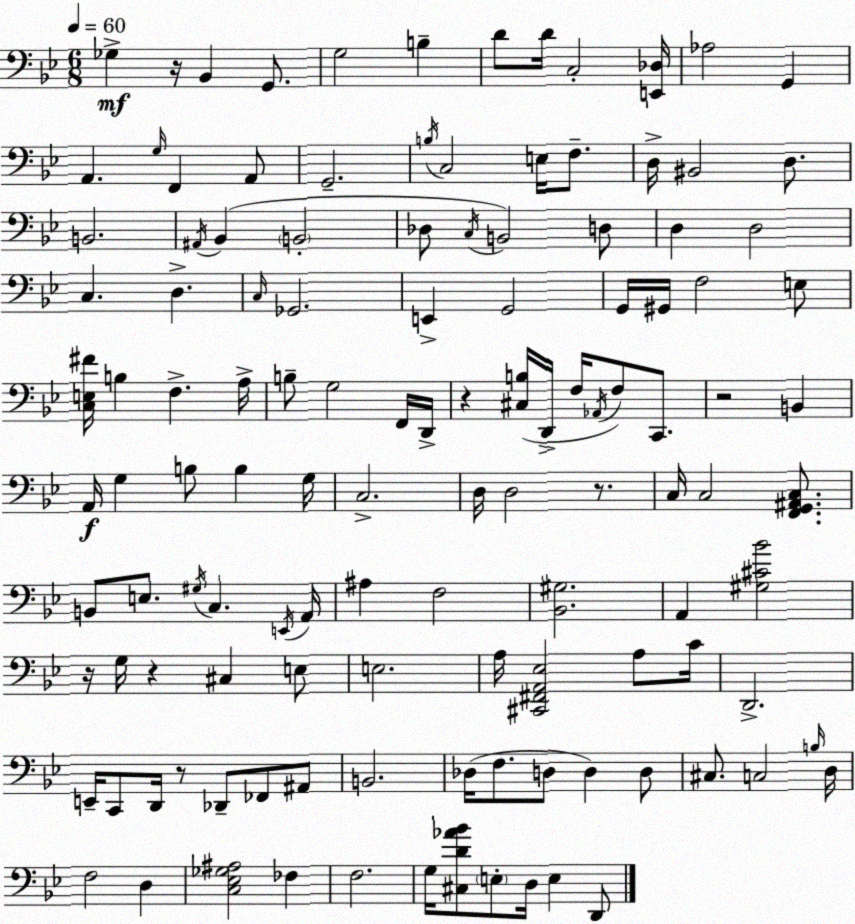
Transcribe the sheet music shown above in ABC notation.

X:1
T:
M:6/8
L:1/8
Q:1/4=60
K:Bb clef=bass
!mf!!accent!_G,2 z/2 B,,2 =G,,3/2 | G,4 !tenuto!=B,2 | D D/2 .C,4 [=E,,_D,]/2 | _A,4 G,,2 |
A,,3 {G,/2} F,,2 A,, | !tenuto!G,,6 | {/=B,/2} C,4 =E,/2 !tenuto!F,3/2 | !accent!D,/2 ^B,,4 D,3/2 |
=B,,6 | {/^A,,/2} (B,,2 .=B,,4 | _D, {/C,/2} =B,,4) =D, | D,2 D,4 |
C,3 !accent!D,3 | {C,/2} _G,,6 | !accent!=E,,2 G,,4 | G,,/2 ^G,,/2 F,4 =E, |
[C,=E,^F]/2 =B,2 !accent!=F,3 !accent!A,/2 | !tenuto!=B, G,4 F,,/2 !accent!D,,/2 | z2 ([^C,=B,]/2 !accent!D,,/2 F,/2 {/_A,,/2} F,) =C,,3/2 | z4 =B,,2 |
!f!A,,/2 G,2 =B, =B,2 G,/2 | !accent!C,6 | D,/2 D,4 z3/2 | C,/2 C,4 [F,,G,,^A,,C,]3/2 |
=B,, =E,3/2 {/^G,/2} C,3 {/=E,,/2} A,,/2 | ^A,2 F,4 | [B,,^G,]6 | A,,2 [^G,^CB]4 |
z/2 G,/2 z2 ^C,2 =E, | =E,6 | A,/2 [^C,,^F,,A,,E,]4 A, =C/2 | !accent!D,,6 |
!tenuto!=E,,/2 C,, D,,/2 z !tenuto!_D,, _F,, ^A,, | =B,,6 | (_D,/2 F,3/2 =D, =D,2) =D, | ^C,3/2 =C,4 {=B,/2} D,/2 |
F,4 D,2 | [C,E,_G,^A,]4 _F,2 | F,6 | G,/2 [^C,D_AB] .=E, D,/2 =E,2 D,, |]